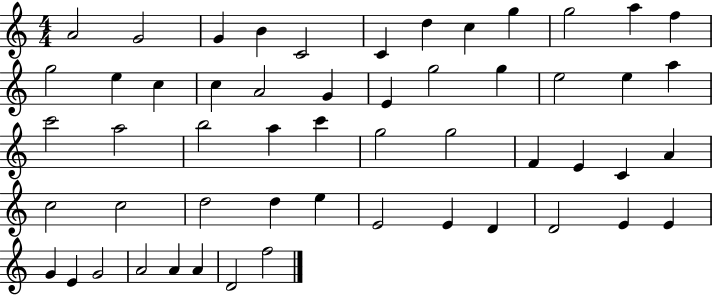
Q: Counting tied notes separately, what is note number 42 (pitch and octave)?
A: E4